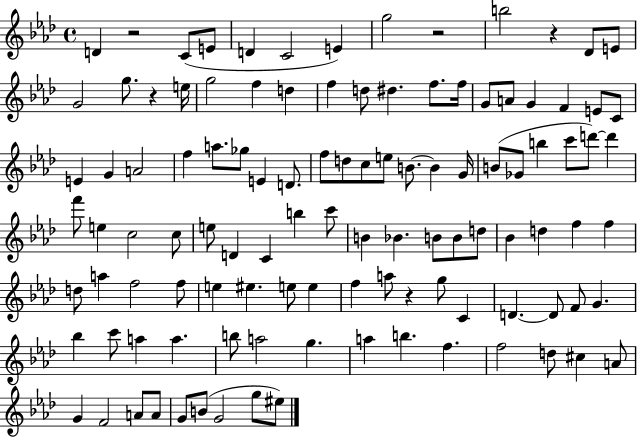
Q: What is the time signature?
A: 4/4